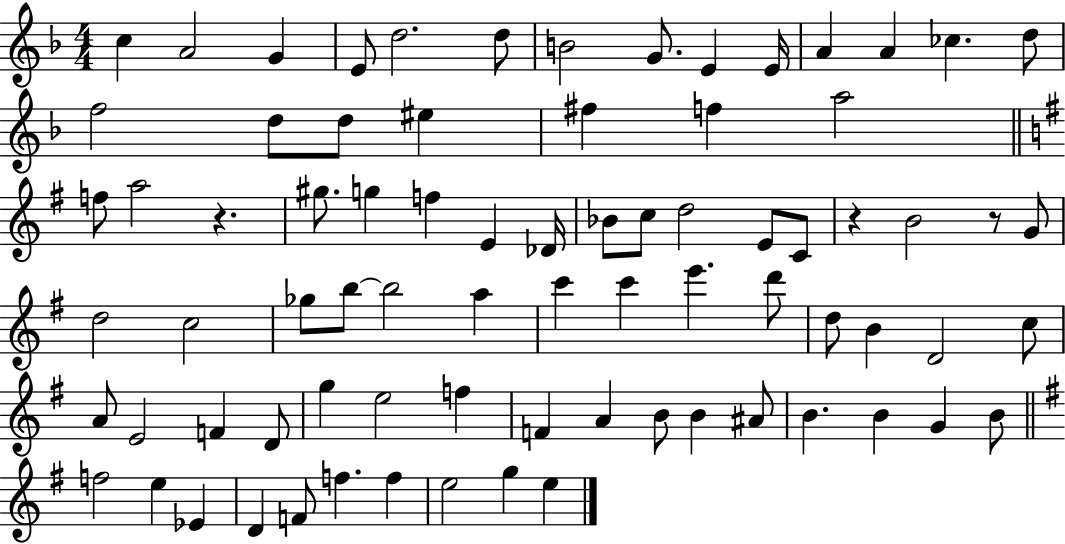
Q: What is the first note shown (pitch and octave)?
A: C5